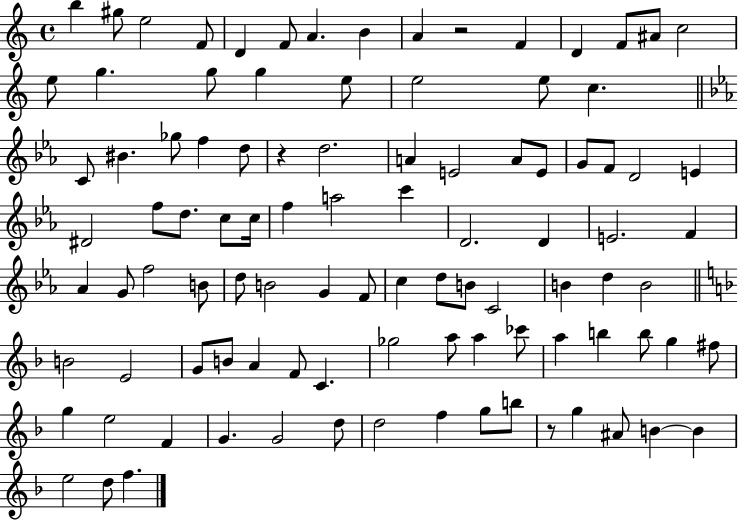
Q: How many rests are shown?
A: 3